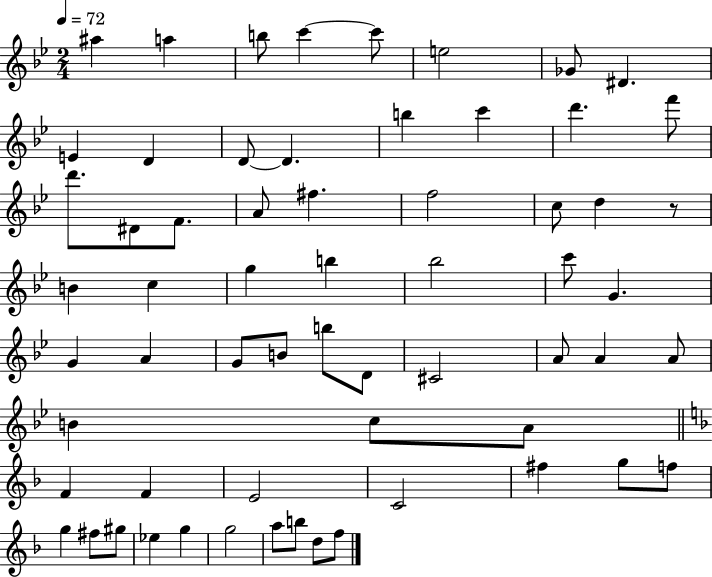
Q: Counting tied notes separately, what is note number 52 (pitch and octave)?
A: G5